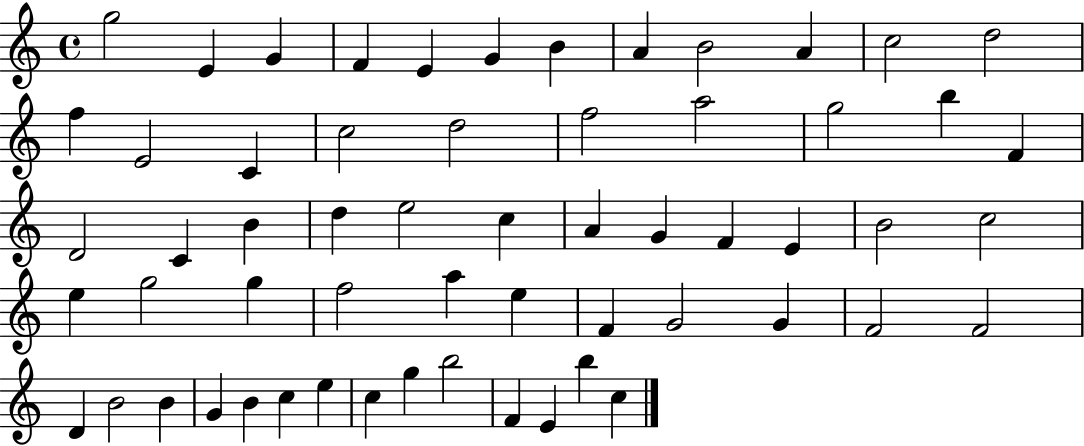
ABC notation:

X:1
T:
M:C
L:1/8
K:C
g4 E2 G2 | F2 E2 G2 B2 | A2 B4 A2 | c4 d4 |
f2 E4 C2 | c4 d4 | f4 a4 | g4 b2 F2 |
D4 C2 B2 | d2 e4 c2 | A2 G2 F2 E2 | B4 c4 |
e2 g4 g2 | f4 a2 e2 | F2 G4 G2 | F4 F4 |
D2 B4 B2 | G2 B2 c2 e2 | c2 g2 b4 | F2 E2 b2 c2 |]